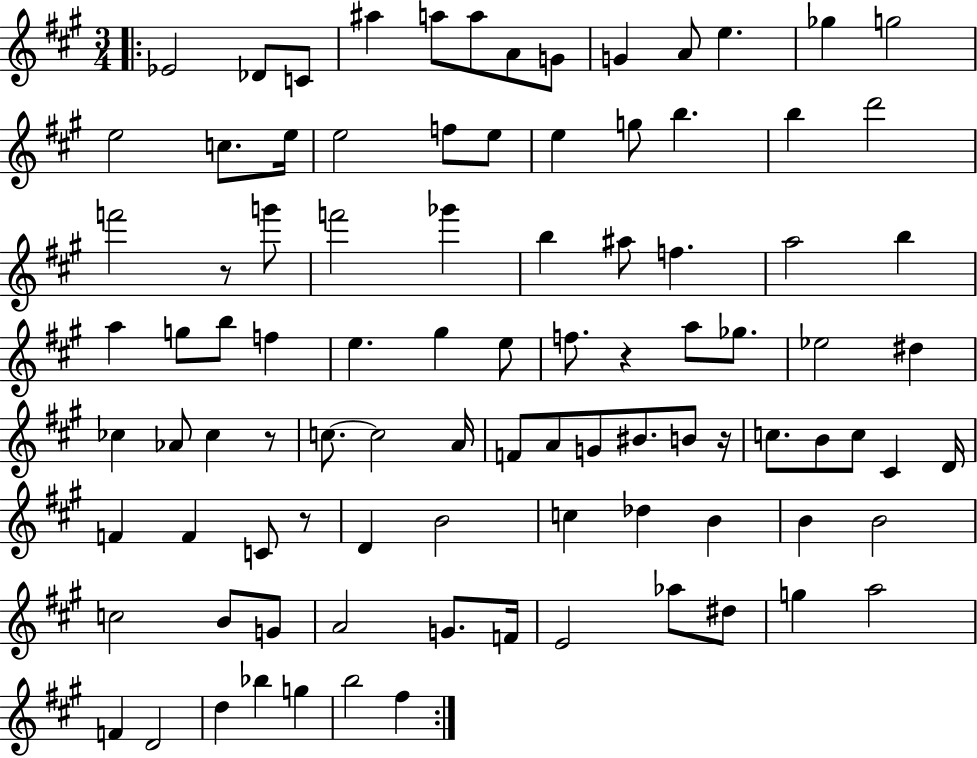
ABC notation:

X:1
T:
M:3/4
L:1/8
K:A
|: _E4 _D =C | ^a2 =a =a =A =G | =G2 A e3 | _g2 =g4 |
e4 =c3/2 e/2 | e4 =f e | e2 =g b3 | b2 d'4 |
=f'4 z =g' | =f'4 _g'2 | b2 ^a =f3 | a4 b2 |
a2 =g b =f2 | e3 g2 e | =f3/2 z2 a _g3/2 | _e4 ^d2 |
_c2 _A _c2 z | =c3/2- =c4 A/2 | =F A =G ^B3/2 =B z/2 | =c3/2 B =c ^C2 D/2 |
=F2 =F2 =C z | D2 B4 | =c2 _d2 B2 | B2 B4 |
=c4 B =G | A4 =G3/2 =F/2 | E4 _a ^d | =g2 a4 |
=F2 D4 | d2 _b2 =g2 | b4 f2 :|